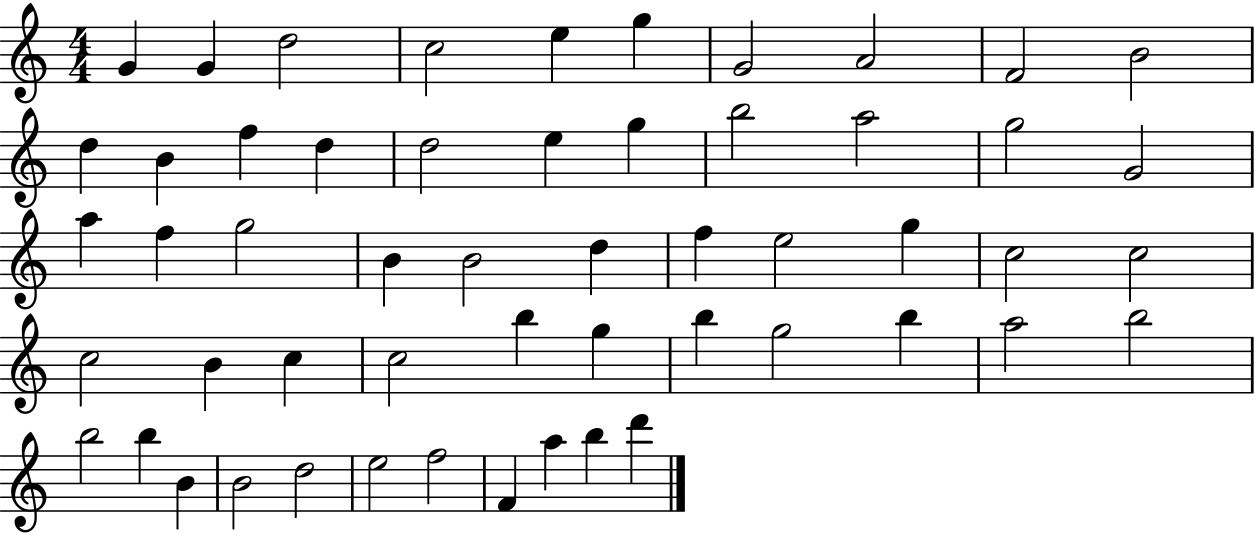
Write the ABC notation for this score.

X:1
T:
M:4/4
L:1/8
K:C
G2 G2 d4 | c4 e2 g2 | G4 A4 | F4 B4 |
d2 B2 f2 d2 | d4 e2 g2 | b4 a4 | g4 G4 |
a2 f2 g4 | B2 B4 d2 | f2 e4 g2 | c4 c4 |
c4 B2 c2 | c4 b2 g2 | b2 g4 b2 | a4 b4 |
b4 b2 B2 | B4 d4 | e4 f4 | F2 a2 b2 d'2 |]